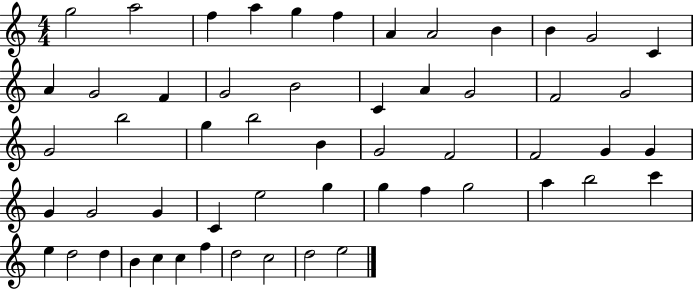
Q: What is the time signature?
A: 4/4